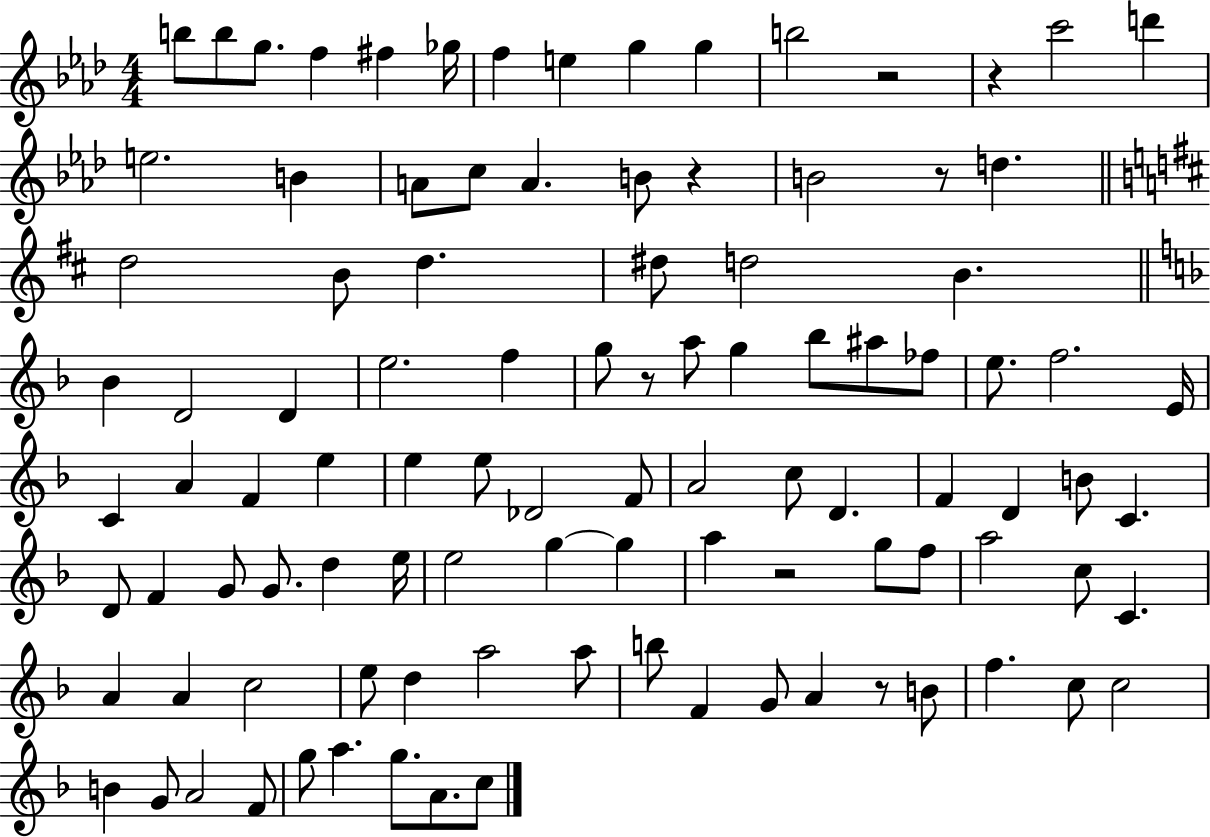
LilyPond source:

{
  \clef treble
  \numericTimeSignature
  \time 4/4
  \key aes \major
  b''8 b''8 g''8. f''4 fis''4 ges''16 | f''4 e''4 g''4 g''4 | b''2 r2 | r4 c'''2 d'''4 | \break e''2. b'4 | a'8 c''8 a'4. b'8 r4 | b'2 r8 d''4. | \bar "||" \break \key d \major d''2 b'8 d''4. | dis''8 d''2 b'4. | \bar "||" \break \key f \major bes'4 d'2 d'4 | e''2. f''4 | g''8 r8 a''8 g''4 bes''8 ais''8 fes''8 | e''8. f''2. e'16 | \break c'4 a'4 f'4 e''4 | e''4 e''8 des'2 f'8 | a'2 c''8 d'4. | f'4 d'4 b'8 c'4. | \break d'8 f'4 g'8 g'8. d''4 e''16 | e''2 g''4~ g''4 | a''4 r2 g''8 f''8 | a''2 c''8 c'4. | \break a'4 a'4 c''2 | e''8 d''4 a''2 a''8 | b''8 f'4 g'8 a'4 r8 b'8 | f''4. c''8 c''2 | \break b'4 g'8 a'2 f'8 | g''8 a''4. g''8. a'8. c''8 | \bar "|."
}